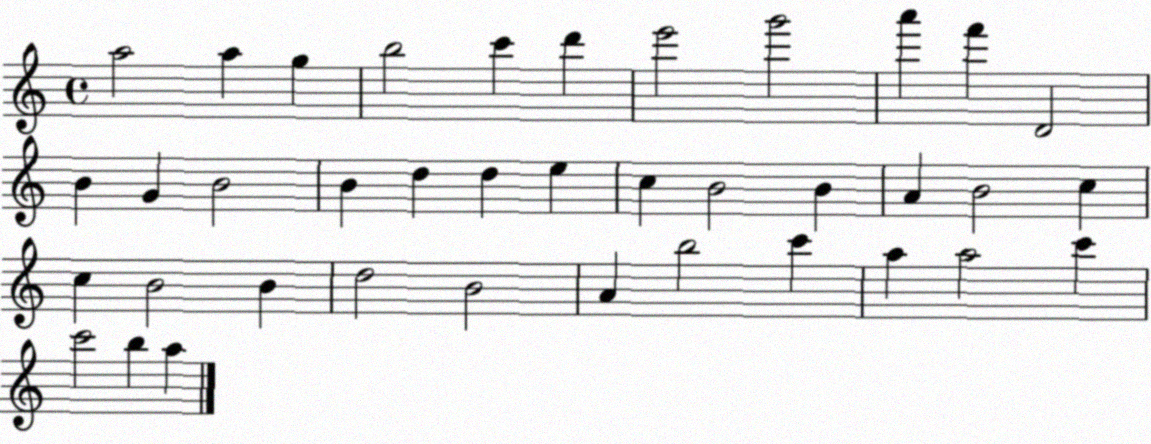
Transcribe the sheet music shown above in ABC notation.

X:1
T:
M:C
L:1/8
K:C
a4 a2 g2 | b4 c'2 d'2 | e'4 g'4 | a'2 f'2 D4 |
B2 G2 B4 | B2 d2 d2 e2 | c2 B4 B2 | A2 B4 c2 |
c2 B4 B2 | d4 B4 | A2 b4 c'2 | a2 a4 c'2 |
c'4 b2 a2 |]